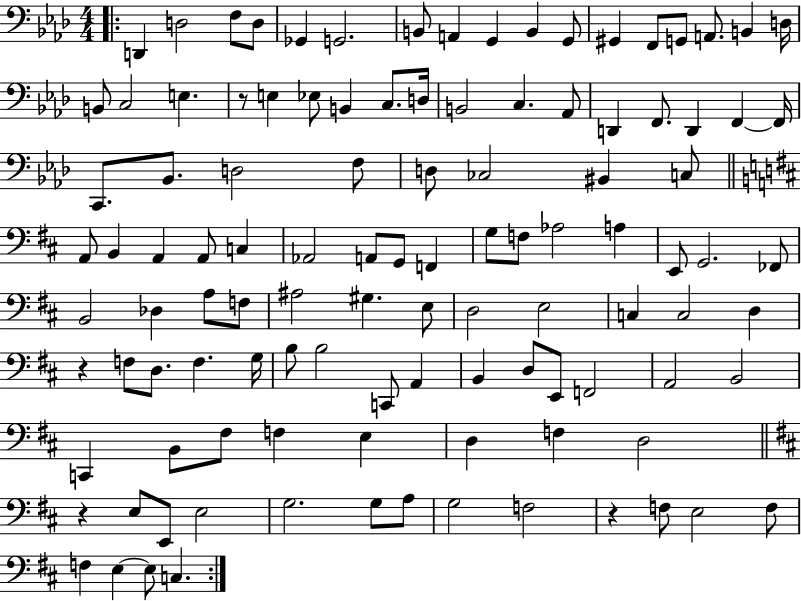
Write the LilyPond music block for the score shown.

{
  \clef bass
  \numericTimeSignature
  \time 4/4
  \key aes \major
  \repeat volta 2 { \bar ".|:" d,4 d2 f8 d8 | ges,4 g,2. | b,8 a,4 g,4 b,4 g,8 | gis,4 f,8 g,8 a,8. b,4 d16 | \break b,8 c2 e4. | r8 e4 ees8 b,4 c8. d16 | b,2 c4. aes,8 | d,4 f,8. d,4 f,4~ f,16 | \break c,8. bes,8. d2 f8 | d8 ces2 bis,4 c8 | \bar "||" \break \key d \major a,8 b,4 a,4 a,8 c4 | aes,2 a,8 g,8 f,4 | g8 f8 aes2 a4 | e,8 g,2. fes,8 | \break b,2 des4 a8 f8 | ais2 gis4. e8 | d2 e2 | c4 c2 d4 | \break r4 f8 d8. f4. g16 | b8 b2 c,8 a,4 | b,4 d8 e,8 f,2 | a,2 b,2 | \break c,4 b,8 fis8 f4 e4 | d4 f4 d2 | \bar "||" \break \key b \minor r4 e8 e,8 e2 | g2. g8 a8 | g2 f2 | r4 f8 e2 f8 | \break f4 e4~ e8 c4. | }
}